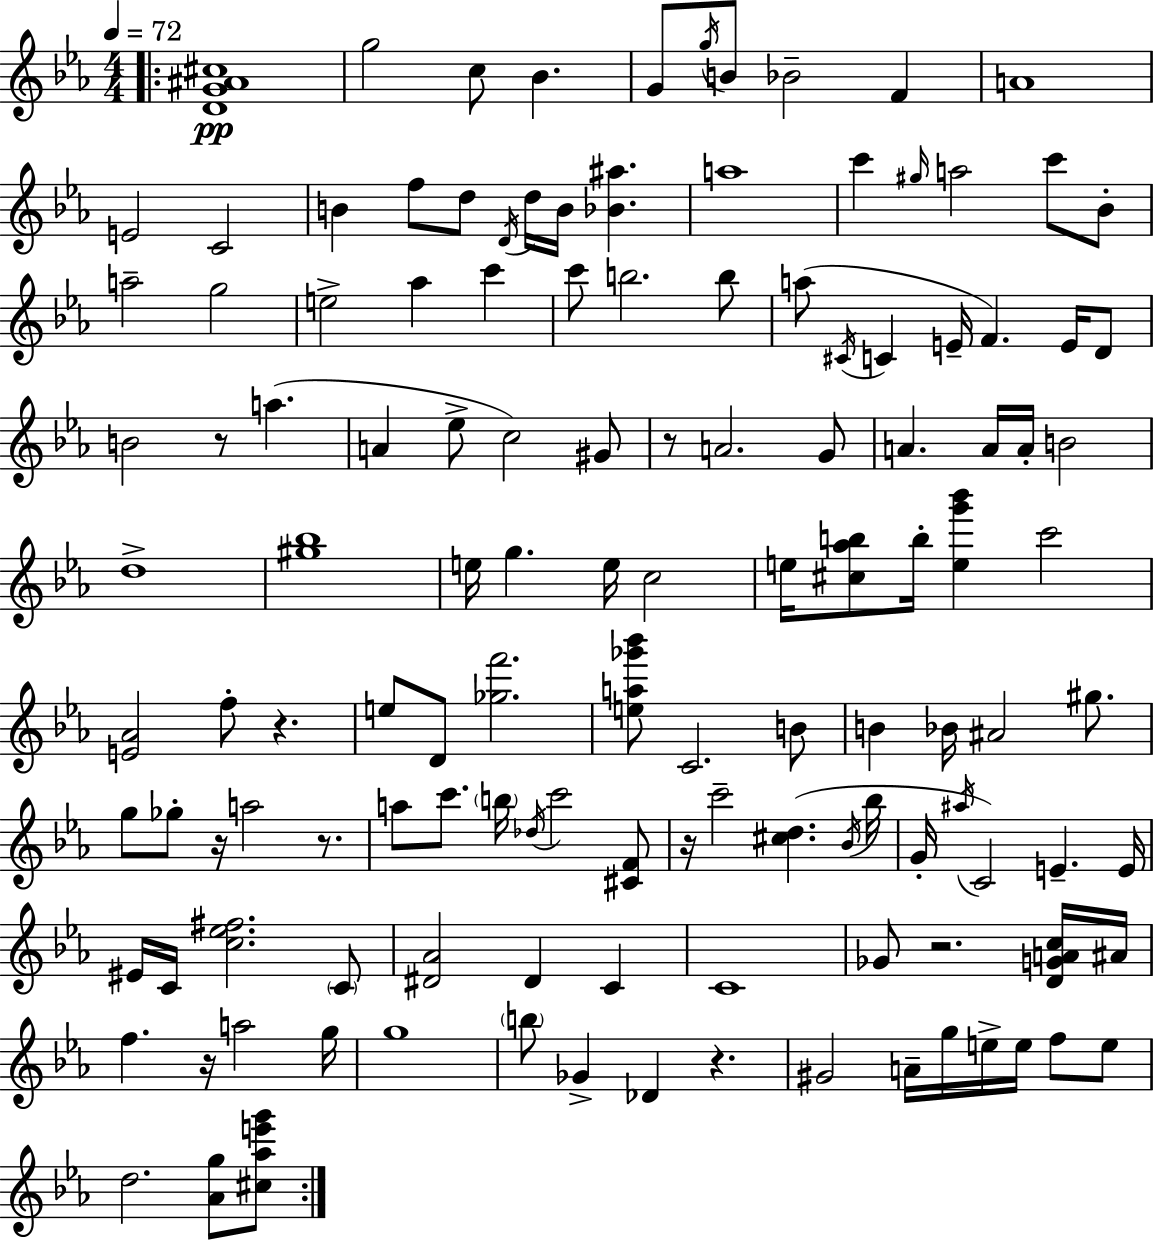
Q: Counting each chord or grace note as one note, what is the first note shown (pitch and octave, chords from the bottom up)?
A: [D4,G4,A#4,C#5]